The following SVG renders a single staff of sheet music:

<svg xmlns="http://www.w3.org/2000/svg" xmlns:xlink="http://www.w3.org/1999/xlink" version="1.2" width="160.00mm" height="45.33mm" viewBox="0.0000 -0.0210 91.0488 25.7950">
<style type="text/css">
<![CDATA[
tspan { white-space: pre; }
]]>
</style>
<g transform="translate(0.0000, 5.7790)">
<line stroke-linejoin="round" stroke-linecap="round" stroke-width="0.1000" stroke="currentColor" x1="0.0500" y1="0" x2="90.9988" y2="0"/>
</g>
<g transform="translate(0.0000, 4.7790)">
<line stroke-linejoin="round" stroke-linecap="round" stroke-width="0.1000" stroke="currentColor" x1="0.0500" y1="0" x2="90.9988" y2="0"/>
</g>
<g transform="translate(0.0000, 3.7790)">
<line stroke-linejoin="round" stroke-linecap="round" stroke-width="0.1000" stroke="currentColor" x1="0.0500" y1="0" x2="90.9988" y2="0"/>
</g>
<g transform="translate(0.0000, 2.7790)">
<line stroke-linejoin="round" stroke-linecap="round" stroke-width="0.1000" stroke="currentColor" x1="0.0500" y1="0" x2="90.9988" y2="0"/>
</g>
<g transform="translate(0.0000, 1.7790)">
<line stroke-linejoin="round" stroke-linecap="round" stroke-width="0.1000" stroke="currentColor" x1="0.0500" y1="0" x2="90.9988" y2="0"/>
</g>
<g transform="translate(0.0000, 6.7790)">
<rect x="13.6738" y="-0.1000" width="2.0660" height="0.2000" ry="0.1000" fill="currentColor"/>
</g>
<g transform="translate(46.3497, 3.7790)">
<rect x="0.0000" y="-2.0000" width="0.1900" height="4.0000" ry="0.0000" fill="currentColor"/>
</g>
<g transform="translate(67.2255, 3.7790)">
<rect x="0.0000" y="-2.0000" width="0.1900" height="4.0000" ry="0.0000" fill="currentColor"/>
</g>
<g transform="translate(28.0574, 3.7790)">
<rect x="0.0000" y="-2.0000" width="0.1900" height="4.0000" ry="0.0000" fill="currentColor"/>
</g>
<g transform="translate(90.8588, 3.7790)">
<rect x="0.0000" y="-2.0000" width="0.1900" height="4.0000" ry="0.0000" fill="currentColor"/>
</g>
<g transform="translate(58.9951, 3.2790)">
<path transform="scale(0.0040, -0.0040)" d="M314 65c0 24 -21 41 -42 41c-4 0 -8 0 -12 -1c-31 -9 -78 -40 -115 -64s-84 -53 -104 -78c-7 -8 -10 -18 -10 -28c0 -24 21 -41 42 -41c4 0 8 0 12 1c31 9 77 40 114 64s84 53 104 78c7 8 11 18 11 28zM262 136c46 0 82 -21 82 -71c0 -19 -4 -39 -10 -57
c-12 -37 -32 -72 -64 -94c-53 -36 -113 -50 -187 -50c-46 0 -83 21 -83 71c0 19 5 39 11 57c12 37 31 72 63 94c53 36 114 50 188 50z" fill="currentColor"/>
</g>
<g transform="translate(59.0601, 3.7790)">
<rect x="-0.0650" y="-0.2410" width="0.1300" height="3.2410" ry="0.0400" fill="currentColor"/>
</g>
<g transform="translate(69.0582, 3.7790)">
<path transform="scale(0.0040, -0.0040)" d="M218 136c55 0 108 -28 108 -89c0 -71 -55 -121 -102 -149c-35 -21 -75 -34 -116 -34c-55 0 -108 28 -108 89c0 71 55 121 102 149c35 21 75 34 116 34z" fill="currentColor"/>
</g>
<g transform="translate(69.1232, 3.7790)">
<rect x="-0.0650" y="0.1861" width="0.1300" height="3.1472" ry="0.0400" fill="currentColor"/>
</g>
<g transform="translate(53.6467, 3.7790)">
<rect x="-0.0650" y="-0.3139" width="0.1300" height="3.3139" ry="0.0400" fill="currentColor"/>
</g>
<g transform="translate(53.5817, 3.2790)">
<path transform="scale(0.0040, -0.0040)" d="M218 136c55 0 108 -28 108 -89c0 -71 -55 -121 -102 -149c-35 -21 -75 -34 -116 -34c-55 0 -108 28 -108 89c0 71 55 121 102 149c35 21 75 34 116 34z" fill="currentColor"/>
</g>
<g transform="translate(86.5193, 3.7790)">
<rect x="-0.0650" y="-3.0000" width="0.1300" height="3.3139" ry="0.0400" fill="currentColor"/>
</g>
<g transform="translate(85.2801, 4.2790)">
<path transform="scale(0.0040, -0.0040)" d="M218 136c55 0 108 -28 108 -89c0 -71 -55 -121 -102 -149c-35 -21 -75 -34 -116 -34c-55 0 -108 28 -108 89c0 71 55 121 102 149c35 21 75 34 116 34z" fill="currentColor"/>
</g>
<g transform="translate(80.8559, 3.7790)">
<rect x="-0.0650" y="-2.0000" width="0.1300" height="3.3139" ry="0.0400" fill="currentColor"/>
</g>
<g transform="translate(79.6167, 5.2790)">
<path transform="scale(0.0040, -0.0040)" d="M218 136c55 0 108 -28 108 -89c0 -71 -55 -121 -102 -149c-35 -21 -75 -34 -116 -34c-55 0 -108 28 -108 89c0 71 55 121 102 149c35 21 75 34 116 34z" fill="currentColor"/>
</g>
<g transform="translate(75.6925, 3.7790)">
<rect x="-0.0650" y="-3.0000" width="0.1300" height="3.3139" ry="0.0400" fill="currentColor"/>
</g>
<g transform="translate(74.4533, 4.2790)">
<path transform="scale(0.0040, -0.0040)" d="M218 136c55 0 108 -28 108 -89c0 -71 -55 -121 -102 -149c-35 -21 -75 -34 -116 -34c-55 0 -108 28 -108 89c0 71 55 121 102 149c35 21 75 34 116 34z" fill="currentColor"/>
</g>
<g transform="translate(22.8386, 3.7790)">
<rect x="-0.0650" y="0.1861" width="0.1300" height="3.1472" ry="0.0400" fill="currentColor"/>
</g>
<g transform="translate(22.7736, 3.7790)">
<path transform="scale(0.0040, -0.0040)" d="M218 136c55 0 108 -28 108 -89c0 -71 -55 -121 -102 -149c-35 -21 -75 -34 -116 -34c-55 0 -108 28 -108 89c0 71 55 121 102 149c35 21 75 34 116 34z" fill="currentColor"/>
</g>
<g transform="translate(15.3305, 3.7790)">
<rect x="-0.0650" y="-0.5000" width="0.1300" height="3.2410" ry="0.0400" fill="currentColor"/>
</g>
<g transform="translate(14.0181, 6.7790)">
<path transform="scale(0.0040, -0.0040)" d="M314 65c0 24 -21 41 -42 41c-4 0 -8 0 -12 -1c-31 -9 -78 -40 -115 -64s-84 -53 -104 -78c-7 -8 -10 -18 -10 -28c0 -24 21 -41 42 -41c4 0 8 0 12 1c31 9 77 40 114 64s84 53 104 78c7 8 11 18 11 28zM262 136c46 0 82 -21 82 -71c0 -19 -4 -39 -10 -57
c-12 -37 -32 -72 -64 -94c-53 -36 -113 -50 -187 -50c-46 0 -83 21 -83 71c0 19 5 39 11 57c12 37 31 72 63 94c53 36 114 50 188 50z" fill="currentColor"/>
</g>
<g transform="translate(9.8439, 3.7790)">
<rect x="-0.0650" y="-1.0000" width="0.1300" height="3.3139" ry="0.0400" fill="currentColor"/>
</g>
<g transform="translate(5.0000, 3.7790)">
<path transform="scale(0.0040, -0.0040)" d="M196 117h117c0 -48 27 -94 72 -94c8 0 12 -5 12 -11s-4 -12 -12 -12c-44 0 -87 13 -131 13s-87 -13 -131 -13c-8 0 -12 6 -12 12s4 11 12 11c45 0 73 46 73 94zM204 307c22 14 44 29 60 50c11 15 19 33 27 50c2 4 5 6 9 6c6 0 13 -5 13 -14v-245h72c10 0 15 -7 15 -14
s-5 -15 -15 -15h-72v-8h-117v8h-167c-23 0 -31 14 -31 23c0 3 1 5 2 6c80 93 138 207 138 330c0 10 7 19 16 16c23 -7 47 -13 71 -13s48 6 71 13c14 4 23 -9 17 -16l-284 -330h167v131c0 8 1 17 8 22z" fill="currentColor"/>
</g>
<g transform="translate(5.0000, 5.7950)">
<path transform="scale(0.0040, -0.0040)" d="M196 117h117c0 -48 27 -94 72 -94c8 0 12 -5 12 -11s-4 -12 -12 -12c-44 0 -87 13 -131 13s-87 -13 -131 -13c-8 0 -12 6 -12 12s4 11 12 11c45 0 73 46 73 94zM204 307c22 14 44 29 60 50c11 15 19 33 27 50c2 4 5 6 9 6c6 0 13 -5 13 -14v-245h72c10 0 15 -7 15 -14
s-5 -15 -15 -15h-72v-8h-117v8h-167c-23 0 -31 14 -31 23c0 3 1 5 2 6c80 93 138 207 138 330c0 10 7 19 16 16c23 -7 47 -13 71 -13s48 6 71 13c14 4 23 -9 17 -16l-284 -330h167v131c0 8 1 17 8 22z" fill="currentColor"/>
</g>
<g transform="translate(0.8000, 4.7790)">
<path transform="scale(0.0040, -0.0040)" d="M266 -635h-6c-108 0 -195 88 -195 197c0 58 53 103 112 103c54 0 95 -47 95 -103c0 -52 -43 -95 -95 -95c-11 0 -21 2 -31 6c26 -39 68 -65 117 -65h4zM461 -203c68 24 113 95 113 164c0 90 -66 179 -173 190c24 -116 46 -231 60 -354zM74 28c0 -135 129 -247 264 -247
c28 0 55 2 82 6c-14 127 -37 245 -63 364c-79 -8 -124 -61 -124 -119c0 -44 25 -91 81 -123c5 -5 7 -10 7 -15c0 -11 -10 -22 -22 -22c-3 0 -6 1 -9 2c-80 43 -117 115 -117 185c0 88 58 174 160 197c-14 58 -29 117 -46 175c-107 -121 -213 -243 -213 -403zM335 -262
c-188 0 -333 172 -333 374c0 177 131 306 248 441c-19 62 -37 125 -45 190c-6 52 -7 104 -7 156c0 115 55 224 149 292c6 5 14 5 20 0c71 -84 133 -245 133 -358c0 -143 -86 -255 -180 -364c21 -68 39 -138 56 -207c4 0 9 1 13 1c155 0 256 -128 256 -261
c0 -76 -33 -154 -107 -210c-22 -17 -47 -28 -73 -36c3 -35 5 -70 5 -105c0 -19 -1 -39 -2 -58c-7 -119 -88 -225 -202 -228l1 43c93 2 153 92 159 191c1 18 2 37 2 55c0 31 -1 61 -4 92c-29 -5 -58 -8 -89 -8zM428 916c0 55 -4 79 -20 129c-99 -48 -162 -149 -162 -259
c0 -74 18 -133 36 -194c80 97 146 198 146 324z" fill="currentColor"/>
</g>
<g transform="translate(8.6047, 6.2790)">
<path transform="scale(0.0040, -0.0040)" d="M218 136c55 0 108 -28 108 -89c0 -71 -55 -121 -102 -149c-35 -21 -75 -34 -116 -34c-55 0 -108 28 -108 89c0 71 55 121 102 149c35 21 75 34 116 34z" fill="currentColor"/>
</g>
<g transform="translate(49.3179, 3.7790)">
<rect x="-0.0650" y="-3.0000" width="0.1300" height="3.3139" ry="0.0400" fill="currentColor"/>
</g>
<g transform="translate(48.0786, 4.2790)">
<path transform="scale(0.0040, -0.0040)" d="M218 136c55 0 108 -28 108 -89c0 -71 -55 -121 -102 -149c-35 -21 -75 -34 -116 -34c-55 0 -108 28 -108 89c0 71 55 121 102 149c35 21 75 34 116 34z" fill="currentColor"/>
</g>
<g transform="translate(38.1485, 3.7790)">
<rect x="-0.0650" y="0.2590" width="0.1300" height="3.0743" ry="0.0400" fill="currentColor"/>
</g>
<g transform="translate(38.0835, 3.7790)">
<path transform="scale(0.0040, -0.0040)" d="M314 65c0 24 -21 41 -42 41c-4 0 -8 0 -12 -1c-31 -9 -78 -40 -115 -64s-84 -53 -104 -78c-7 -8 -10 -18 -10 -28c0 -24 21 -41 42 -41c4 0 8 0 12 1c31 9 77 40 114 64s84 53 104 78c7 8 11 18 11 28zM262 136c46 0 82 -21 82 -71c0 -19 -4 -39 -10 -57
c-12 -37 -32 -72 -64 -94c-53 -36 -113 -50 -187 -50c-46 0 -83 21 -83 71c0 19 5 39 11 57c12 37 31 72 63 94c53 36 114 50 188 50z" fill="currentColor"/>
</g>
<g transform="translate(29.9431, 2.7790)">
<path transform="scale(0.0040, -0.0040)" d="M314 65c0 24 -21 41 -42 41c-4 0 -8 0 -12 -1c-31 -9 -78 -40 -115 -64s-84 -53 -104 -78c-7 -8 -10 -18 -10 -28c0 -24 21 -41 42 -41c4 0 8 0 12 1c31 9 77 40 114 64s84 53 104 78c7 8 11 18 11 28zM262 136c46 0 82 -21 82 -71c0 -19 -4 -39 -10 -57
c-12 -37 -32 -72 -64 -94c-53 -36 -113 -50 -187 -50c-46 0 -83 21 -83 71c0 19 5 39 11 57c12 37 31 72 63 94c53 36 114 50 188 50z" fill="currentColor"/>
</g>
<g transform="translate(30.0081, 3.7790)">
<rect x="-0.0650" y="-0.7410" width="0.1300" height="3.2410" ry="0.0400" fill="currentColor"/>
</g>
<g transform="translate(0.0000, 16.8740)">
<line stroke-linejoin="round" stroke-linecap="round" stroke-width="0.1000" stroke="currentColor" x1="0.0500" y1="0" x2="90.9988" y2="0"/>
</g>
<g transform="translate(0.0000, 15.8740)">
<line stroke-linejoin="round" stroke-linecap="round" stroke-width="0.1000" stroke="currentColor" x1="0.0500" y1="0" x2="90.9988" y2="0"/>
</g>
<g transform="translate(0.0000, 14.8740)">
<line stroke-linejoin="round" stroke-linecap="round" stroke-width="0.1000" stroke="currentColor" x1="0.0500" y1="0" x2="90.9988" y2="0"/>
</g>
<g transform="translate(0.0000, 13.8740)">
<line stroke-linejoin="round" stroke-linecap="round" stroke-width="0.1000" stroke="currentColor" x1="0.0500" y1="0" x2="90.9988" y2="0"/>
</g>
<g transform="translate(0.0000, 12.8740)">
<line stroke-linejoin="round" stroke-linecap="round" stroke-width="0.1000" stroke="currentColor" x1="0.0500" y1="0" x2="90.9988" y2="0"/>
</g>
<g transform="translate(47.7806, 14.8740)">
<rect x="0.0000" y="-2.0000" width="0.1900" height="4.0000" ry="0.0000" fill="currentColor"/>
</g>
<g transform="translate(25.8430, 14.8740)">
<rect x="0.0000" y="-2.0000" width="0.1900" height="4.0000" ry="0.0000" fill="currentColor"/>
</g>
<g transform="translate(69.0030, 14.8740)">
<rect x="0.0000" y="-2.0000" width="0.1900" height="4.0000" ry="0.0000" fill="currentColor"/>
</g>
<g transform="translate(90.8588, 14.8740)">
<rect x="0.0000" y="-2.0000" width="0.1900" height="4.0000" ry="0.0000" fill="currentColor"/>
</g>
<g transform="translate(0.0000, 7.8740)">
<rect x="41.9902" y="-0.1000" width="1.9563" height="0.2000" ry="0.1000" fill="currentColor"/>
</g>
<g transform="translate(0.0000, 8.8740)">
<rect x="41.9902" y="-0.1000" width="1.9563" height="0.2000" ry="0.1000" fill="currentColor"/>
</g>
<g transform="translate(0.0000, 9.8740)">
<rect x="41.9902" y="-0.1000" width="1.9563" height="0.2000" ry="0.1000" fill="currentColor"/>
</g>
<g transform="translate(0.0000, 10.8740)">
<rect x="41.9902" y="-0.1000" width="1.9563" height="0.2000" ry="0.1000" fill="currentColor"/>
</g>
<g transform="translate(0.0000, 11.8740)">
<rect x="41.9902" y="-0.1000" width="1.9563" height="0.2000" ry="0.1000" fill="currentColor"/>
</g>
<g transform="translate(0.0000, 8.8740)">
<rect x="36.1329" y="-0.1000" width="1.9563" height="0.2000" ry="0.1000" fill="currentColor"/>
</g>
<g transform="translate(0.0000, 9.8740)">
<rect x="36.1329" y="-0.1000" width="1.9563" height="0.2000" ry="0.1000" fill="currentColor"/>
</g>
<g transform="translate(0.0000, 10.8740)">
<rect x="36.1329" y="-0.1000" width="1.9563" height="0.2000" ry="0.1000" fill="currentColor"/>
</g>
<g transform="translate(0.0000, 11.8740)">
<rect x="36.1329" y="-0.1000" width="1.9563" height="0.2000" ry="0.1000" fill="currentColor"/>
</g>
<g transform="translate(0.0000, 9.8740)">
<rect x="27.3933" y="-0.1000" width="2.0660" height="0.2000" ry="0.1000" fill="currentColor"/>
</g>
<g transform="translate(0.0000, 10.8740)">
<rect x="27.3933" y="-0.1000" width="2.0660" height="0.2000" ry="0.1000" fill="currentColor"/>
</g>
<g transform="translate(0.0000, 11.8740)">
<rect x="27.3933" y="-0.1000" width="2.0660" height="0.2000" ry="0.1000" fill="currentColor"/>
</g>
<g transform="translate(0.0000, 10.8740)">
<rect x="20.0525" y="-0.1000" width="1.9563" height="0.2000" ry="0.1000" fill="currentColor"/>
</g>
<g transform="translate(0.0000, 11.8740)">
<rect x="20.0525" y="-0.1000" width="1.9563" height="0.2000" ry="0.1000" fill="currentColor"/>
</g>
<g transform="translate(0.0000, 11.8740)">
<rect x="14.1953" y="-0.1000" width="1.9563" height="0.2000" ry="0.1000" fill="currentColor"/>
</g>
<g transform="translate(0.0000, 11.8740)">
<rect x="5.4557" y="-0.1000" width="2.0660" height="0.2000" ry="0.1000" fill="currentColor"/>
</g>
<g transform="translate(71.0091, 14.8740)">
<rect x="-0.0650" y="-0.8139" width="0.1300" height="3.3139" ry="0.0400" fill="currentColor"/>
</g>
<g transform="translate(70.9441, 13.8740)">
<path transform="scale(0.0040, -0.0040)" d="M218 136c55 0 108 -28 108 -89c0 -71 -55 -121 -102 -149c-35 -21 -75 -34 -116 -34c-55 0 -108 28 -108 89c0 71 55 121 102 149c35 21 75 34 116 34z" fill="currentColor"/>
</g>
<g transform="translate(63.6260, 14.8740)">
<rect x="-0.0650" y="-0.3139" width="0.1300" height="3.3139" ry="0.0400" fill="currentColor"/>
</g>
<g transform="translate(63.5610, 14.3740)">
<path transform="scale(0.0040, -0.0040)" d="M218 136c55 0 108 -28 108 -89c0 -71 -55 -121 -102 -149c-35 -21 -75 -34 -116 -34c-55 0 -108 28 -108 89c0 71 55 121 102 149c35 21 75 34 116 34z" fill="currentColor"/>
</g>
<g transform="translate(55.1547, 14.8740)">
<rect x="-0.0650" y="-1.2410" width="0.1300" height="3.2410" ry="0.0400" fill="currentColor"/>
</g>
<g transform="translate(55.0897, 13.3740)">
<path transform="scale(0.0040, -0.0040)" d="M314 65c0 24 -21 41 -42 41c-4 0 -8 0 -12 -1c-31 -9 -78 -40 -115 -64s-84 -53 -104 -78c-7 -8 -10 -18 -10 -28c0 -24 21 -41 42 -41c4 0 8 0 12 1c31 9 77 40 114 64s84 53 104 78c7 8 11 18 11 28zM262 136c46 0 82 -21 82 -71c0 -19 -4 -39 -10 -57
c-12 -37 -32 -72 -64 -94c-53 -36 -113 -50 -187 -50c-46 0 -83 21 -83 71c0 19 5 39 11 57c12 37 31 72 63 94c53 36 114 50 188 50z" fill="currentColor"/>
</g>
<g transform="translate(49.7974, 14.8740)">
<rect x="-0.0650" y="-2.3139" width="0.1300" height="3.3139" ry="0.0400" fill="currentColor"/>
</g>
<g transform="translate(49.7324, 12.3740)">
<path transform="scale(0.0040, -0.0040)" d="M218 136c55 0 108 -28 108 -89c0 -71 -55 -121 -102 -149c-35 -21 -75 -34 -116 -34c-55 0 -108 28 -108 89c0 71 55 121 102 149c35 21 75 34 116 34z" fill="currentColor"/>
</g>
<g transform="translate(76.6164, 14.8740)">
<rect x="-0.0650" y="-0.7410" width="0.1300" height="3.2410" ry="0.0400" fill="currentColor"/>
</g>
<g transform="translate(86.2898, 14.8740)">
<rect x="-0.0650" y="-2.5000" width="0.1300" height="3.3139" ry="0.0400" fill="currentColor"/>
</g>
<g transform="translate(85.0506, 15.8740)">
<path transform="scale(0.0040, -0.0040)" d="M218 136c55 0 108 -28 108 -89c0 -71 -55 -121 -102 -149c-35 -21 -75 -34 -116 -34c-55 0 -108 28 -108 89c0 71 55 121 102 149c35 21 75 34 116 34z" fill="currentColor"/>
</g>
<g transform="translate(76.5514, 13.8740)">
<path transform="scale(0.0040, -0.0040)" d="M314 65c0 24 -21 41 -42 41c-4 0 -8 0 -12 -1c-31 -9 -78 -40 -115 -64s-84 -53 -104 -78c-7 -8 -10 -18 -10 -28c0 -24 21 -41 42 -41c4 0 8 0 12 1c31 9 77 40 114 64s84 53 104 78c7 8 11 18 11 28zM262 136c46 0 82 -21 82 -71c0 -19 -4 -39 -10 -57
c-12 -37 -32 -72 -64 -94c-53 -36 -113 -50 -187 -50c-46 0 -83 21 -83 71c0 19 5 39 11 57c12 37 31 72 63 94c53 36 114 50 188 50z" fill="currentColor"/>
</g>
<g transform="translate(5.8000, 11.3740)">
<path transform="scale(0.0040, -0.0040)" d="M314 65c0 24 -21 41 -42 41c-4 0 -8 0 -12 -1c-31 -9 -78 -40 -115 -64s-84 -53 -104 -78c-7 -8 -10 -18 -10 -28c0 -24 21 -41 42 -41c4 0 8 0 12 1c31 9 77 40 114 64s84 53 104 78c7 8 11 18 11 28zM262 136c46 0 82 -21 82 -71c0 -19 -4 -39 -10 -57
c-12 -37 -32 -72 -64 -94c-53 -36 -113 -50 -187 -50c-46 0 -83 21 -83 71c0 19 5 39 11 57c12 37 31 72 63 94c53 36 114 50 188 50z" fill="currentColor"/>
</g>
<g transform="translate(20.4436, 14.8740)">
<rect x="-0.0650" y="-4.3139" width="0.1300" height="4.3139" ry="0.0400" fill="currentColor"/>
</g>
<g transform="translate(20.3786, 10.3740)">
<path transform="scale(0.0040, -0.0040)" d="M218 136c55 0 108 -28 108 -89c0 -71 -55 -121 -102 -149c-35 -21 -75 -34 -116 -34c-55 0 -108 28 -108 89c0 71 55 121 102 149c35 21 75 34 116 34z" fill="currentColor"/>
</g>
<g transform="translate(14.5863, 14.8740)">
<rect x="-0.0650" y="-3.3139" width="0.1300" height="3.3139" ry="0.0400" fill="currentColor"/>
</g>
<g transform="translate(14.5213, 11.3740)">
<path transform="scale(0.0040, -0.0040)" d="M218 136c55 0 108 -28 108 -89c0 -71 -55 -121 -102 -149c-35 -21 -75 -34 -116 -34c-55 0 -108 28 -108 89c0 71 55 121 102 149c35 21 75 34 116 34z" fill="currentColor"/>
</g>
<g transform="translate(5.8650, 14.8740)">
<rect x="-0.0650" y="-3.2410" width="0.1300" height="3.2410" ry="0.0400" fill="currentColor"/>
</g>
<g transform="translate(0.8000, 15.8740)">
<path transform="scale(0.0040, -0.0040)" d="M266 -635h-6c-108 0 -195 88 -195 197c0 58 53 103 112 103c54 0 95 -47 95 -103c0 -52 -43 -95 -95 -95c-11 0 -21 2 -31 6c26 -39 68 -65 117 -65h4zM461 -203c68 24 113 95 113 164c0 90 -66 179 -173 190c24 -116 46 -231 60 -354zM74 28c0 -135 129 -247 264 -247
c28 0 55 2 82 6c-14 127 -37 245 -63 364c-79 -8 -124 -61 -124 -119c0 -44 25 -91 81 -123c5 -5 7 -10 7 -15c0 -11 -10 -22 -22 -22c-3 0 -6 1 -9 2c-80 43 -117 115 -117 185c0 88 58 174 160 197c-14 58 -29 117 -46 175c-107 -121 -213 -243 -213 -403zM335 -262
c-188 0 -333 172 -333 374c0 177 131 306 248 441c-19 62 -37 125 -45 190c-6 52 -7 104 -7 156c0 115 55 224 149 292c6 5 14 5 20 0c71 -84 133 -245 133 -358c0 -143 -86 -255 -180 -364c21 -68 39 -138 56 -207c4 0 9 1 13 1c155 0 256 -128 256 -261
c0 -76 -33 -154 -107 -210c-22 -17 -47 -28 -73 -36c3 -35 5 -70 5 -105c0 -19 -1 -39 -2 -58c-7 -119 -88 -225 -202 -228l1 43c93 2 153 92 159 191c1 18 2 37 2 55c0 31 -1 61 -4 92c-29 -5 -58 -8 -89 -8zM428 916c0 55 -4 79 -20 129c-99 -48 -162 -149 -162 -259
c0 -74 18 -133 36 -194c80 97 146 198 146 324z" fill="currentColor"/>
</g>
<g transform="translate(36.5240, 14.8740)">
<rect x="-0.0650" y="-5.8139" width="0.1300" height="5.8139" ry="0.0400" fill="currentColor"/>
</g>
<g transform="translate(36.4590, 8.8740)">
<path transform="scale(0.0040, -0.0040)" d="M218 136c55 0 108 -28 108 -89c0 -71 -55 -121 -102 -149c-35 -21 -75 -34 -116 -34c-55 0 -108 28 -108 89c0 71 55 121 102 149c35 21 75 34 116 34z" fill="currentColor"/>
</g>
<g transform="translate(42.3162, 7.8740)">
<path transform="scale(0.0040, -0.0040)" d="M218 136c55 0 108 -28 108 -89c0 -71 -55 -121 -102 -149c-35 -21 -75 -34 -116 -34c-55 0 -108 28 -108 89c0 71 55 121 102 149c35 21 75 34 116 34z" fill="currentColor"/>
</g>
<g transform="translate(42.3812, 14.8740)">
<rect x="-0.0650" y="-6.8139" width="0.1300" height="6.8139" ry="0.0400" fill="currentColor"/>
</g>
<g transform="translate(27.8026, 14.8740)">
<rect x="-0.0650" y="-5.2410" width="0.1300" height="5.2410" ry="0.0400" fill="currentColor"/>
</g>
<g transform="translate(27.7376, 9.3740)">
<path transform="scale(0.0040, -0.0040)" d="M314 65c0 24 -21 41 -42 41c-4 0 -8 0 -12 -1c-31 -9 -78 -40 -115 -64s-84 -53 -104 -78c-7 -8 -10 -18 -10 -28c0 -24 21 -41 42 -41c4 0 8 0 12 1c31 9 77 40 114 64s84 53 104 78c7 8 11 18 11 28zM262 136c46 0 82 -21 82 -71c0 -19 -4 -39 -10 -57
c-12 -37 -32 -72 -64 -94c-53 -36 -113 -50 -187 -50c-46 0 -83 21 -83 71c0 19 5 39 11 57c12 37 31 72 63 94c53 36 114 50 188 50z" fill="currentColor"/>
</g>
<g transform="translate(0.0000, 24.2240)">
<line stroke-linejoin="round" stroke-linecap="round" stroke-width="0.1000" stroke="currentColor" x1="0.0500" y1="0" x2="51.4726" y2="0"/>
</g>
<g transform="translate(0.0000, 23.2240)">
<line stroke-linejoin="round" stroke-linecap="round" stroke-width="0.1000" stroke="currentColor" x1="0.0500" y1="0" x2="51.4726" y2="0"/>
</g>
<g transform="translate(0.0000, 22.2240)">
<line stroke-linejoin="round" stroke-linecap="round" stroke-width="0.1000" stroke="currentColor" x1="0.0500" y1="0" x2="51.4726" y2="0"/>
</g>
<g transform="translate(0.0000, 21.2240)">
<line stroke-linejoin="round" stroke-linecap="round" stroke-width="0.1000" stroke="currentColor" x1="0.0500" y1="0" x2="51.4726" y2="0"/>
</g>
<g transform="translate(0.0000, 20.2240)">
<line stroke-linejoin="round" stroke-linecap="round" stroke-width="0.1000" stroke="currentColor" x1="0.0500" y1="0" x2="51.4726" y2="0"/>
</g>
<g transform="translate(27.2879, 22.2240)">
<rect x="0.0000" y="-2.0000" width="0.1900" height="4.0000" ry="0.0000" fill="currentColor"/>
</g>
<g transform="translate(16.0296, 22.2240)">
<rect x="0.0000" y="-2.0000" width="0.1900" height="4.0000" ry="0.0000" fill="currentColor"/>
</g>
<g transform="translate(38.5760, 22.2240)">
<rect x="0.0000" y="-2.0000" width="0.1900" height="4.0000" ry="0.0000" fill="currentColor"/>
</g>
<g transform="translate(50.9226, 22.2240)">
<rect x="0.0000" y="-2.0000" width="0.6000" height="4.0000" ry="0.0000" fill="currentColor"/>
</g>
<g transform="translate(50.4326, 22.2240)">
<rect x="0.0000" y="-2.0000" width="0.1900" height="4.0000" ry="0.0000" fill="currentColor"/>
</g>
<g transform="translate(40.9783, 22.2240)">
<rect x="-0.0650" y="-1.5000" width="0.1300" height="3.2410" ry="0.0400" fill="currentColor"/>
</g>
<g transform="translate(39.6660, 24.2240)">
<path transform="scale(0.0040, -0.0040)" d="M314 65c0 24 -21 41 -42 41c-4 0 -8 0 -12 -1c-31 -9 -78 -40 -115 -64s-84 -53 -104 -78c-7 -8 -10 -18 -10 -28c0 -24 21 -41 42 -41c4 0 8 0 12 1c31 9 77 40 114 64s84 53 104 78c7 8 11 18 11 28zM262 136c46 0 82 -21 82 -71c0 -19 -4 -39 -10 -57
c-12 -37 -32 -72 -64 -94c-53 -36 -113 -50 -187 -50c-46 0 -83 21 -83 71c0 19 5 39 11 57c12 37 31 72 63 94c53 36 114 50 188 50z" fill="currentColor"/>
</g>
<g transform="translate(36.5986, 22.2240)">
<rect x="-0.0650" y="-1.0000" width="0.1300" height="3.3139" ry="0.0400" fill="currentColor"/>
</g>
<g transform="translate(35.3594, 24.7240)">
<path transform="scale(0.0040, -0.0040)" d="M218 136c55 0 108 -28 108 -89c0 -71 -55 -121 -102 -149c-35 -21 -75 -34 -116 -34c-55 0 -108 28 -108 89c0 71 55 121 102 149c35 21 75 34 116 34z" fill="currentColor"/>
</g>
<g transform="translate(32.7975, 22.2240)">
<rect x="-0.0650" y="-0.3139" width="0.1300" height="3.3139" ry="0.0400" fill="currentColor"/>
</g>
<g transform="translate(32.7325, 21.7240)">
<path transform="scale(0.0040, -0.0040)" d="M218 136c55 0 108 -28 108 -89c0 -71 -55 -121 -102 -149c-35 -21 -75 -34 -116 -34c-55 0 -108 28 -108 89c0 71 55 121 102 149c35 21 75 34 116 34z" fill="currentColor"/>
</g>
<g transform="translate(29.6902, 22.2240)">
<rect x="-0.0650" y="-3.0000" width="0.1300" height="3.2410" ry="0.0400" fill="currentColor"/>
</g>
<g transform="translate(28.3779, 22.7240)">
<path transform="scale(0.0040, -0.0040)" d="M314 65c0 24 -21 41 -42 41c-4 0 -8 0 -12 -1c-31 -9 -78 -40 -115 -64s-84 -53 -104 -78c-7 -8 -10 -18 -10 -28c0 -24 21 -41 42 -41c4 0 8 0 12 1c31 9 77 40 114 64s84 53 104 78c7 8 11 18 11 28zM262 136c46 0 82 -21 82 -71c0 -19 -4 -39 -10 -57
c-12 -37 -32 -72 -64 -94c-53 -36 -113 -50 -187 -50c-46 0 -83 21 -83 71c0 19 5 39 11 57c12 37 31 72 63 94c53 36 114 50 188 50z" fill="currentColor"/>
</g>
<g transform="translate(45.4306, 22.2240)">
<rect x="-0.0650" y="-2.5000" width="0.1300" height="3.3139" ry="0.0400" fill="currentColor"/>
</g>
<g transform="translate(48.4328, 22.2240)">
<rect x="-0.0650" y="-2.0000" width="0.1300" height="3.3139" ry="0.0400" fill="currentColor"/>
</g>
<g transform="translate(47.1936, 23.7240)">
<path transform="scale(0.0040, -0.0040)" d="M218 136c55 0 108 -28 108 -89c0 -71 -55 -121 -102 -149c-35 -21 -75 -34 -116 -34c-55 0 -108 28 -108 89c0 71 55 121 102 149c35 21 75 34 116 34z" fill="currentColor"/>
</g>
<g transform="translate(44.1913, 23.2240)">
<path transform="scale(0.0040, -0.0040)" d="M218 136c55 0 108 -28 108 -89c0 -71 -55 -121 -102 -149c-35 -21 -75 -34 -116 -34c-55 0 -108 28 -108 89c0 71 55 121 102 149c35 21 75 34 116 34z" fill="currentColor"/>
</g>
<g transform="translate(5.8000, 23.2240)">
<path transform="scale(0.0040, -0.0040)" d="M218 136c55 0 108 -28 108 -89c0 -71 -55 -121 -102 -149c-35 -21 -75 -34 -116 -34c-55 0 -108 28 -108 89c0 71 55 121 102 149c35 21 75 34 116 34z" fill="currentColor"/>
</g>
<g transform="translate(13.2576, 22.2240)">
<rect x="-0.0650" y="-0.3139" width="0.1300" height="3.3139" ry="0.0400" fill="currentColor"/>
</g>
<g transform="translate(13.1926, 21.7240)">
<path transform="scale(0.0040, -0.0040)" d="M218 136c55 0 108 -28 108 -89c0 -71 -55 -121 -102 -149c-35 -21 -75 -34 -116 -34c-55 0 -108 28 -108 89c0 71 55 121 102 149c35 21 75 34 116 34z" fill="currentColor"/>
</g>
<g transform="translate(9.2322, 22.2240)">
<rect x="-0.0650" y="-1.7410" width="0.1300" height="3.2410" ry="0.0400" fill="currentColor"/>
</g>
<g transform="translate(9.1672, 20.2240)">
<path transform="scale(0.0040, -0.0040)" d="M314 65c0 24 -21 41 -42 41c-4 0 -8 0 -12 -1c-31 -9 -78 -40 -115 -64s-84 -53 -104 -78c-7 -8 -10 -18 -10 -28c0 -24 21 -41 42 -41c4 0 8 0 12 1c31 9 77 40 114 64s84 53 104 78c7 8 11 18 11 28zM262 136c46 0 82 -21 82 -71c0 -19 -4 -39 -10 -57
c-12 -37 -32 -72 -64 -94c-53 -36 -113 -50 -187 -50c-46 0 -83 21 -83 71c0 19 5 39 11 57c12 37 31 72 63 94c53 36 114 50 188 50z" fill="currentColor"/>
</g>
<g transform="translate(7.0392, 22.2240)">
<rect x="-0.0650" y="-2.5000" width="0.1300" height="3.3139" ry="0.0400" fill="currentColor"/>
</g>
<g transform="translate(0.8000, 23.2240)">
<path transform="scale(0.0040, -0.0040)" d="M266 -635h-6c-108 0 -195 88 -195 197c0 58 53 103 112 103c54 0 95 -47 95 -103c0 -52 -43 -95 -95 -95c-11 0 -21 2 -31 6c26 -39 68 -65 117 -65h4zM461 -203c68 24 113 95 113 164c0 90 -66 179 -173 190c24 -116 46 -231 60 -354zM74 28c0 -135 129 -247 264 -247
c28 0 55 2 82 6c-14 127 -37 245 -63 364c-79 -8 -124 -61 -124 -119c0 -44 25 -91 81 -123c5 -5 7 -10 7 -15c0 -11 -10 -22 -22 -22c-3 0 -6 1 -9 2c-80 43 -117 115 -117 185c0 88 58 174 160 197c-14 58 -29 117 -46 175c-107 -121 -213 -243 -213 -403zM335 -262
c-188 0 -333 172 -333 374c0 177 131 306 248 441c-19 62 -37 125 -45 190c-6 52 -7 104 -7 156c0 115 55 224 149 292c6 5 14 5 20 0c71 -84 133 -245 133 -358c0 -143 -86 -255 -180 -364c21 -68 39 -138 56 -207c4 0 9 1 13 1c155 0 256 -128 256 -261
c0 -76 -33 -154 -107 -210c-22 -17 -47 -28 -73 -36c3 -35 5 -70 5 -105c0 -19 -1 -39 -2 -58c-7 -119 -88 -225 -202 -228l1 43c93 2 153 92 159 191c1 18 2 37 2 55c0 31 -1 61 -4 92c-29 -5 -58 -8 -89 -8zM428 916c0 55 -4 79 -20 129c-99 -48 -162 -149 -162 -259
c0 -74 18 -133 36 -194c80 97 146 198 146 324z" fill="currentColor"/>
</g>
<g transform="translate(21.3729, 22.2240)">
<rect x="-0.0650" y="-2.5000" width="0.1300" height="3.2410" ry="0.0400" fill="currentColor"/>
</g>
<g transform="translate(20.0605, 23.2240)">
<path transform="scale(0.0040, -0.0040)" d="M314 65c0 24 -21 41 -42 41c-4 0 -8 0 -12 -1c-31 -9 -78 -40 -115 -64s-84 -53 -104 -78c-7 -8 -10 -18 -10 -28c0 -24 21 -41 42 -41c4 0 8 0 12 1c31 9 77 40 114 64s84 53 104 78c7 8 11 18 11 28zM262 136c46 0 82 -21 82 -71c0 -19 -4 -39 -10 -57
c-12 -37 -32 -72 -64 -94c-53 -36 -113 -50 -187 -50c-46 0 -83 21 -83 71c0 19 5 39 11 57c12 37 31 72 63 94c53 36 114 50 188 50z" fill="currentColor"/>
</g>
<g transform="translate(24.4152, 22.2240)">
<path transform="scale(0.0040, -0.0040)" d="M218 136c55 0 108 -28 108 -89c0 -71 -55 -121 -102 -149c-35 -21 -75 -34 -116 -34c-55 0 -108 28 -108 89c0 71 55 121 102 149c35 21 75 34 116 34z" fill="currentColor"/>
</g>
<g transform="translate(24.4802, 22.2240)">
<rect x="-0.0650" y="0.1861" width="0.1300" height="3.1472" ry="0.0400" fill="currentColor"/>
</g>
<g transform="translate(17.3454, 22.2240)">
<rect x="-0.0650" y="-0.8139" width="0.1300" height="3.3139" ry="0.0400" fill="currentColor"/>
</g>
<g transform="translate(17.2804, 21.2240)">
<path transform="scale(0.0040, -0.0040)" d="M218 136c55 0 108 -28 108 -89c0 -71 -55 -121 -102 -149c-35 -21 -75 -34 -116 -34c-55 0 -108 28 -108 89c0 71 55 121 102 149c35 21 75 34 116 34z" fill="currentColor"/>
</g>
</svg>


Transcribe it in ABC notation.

X:1
T:
M:4/4
L:1/8
K:C
D2 C4 B2 | d4 B4 | A2 c2 c4 | B2 A2 F2 A2 |
b4 b2 d'2 | f'4 g'2 b'2 | g2 e4 c2 | d2 d4 G2 |
G2 f4 c2 | d2 G4 B2 | A4 c2 D2 | E4 G2 F2 |]